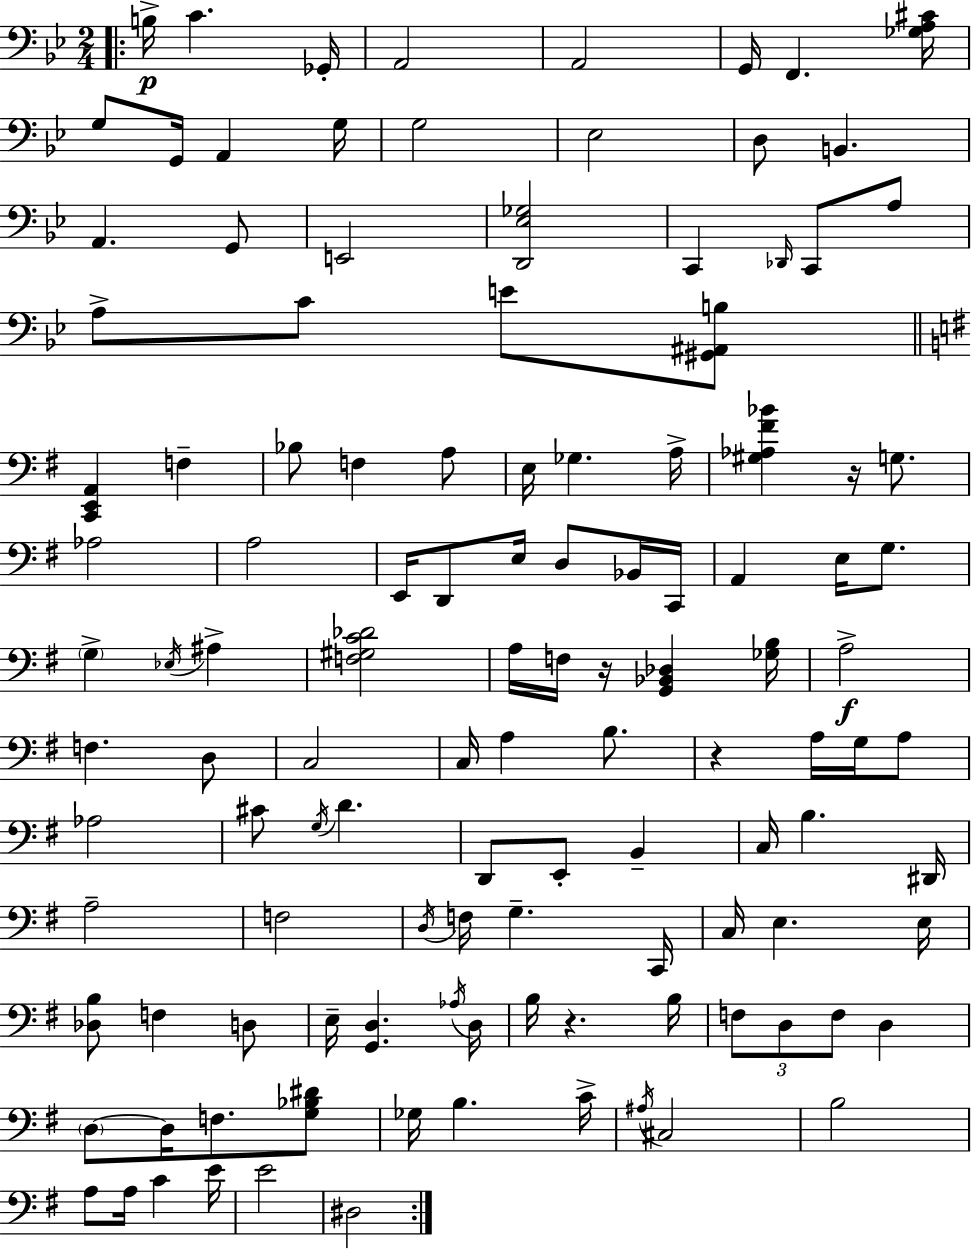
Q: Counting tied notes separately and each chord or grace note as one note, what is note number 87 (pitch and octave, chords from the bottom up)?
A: [Db3,B3]